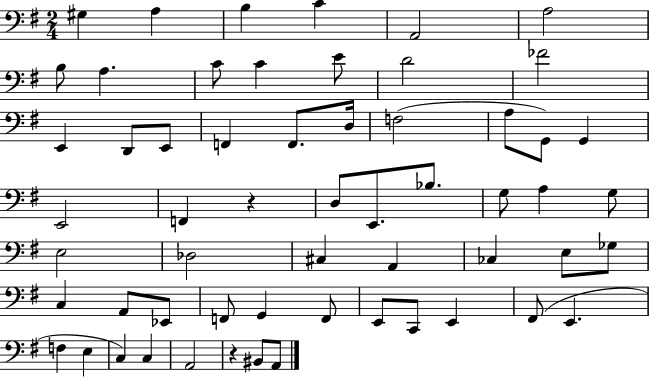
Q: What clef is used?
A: bass